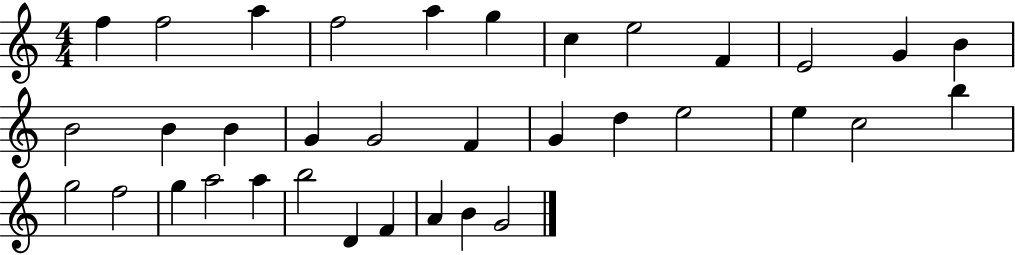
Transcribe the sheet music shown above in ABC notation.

X:1
T:
M:4/4
L:1/8
K:C
f2 f4 a2 | f4 a2 g2 | c2 e4 F2 | E4 G2 B2 |
B4 B2 B2 | G2 G4 F2 | G2 d2 e4 | e2 c4 b2 |
g4 f4 | g2 a4 a2 | b4 D2 F2 | A2 B2 G4 |]